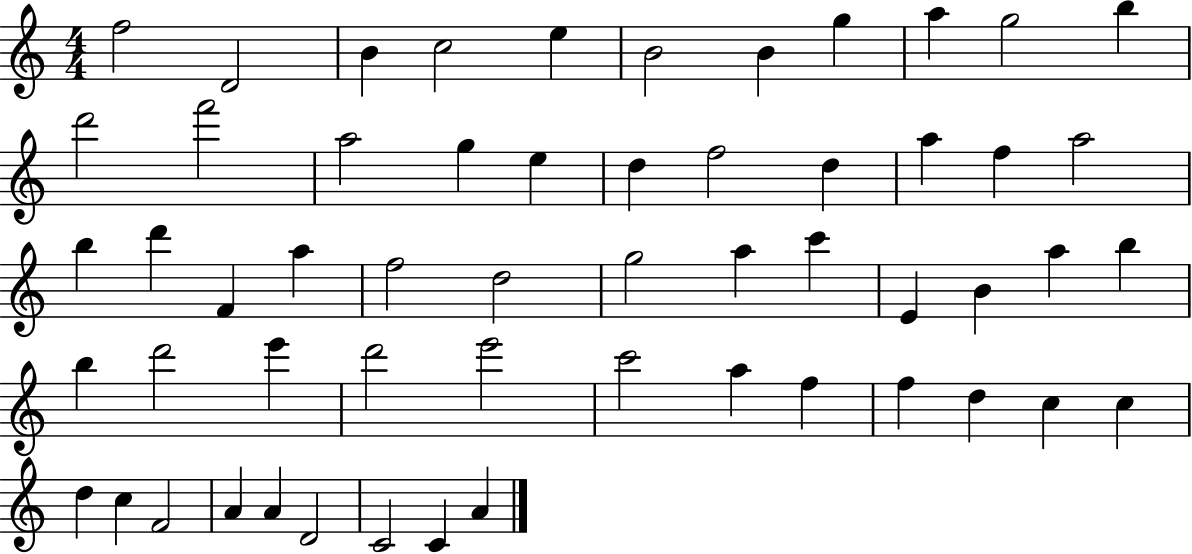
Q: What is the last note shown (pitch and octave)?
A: A4